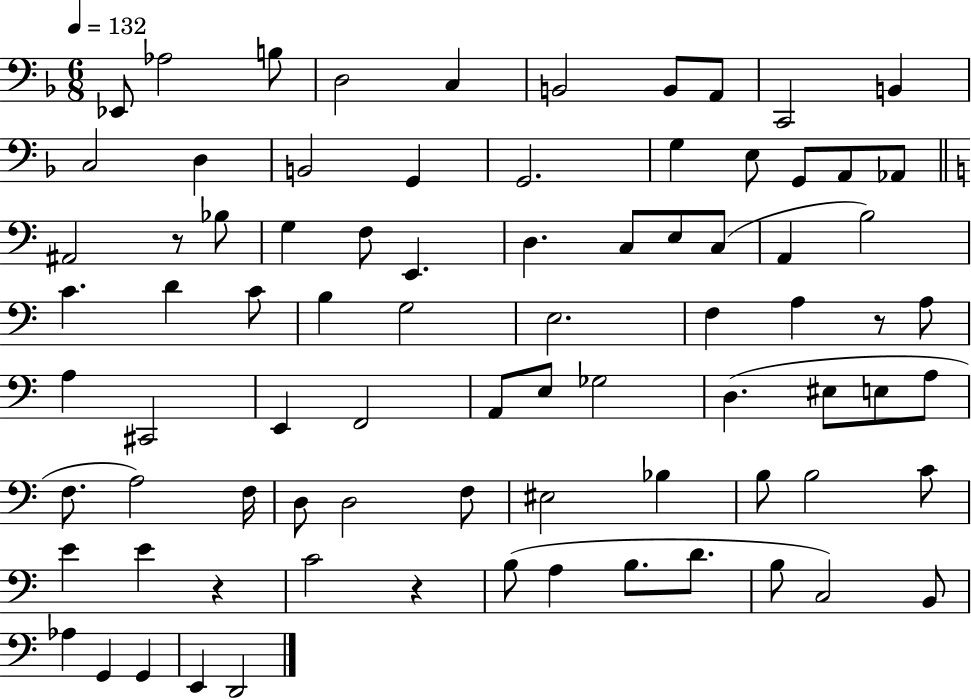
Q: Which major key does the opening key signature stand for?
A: F major